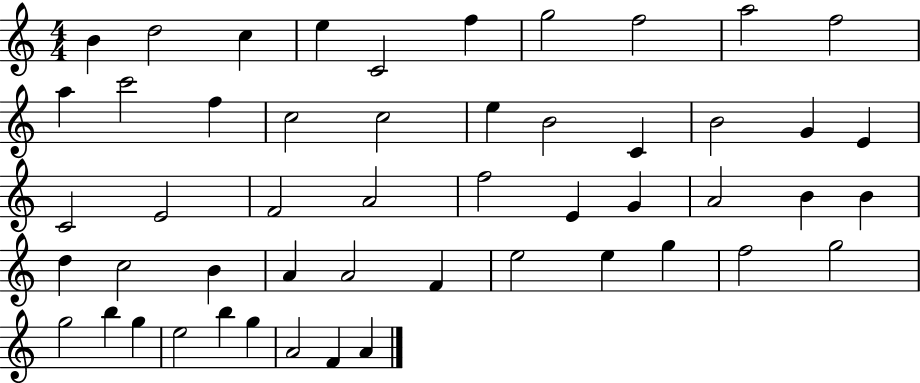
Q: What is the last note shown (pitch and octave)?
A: A4